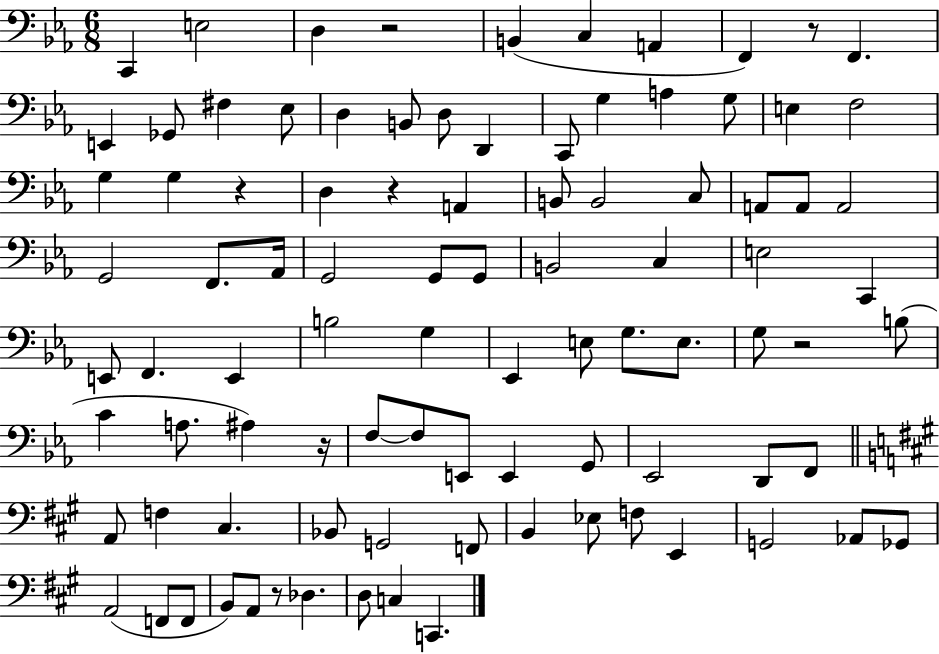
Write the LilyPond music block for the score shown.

{
  \clef bass
  \numericTimeSignature
  \time 6/8
  \key ees \major
  c,4 e2 | d4 r2 | b,4( c4 a,4 | f,4) r8 f,4. | \break e,4 ges,8 fis4 ees8 | d4 b,8 d8 d,4 | c,8 g4 a4 g8 | e4 f2 | \break g4 g4 r4 | d4 r4 a,4 | b,8 b,2 c8 | a,8 a,8 a,2 | \break g,2 f,8. aes,16 | g,2 g,8 g,8 | b,2 c4 | e2 c,4 | \break e,8 f,4. e,4 | b2 g4 | ees,4 e8 g8. e8. | g8 r2 b8( | \break c'4 a8. ais4) r16 | f8~ f8 e,8 e,4 g,8 | ees,2 d,8 f,8 | \bar "||" \break \key a \major a,8 f4 cis4. | bes,8 g,2 f,8 | b,4 ees8 f8 e,4 | g,2 aes,8 ges,8 | \break a,2( f,8 f,8 | b,8) a,8 r8 des4. | d8 c4 c,4. | \bar "|."
}